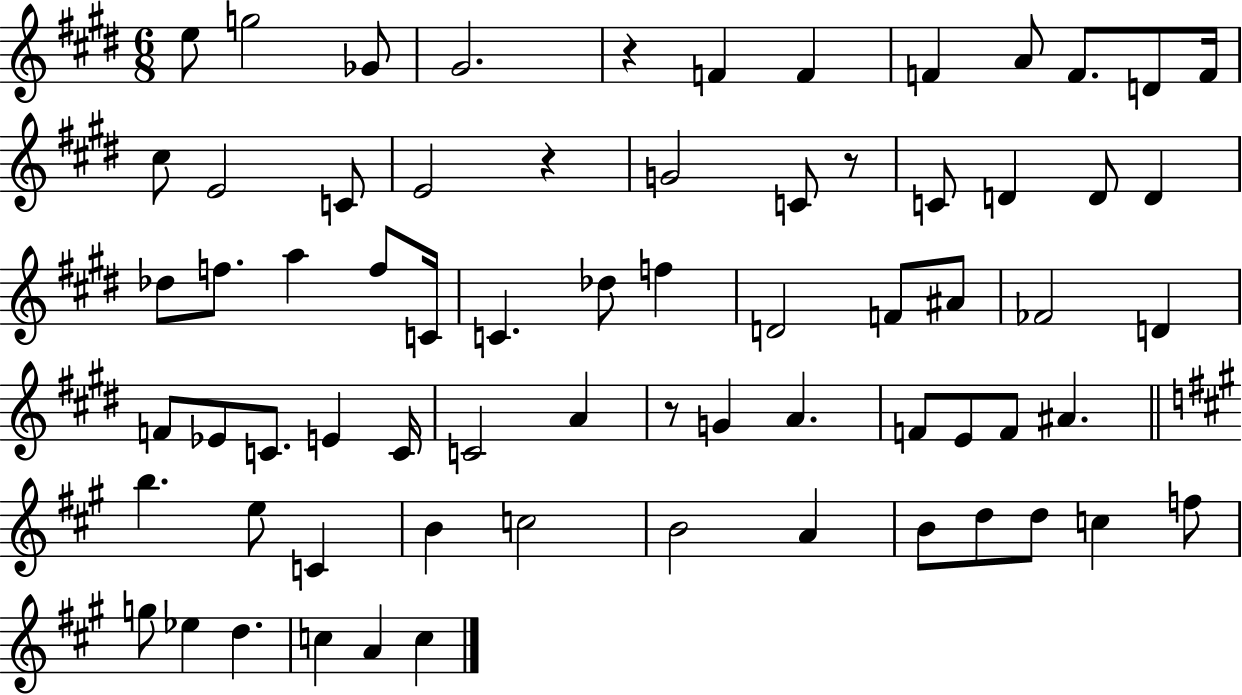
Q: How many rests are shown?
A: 4